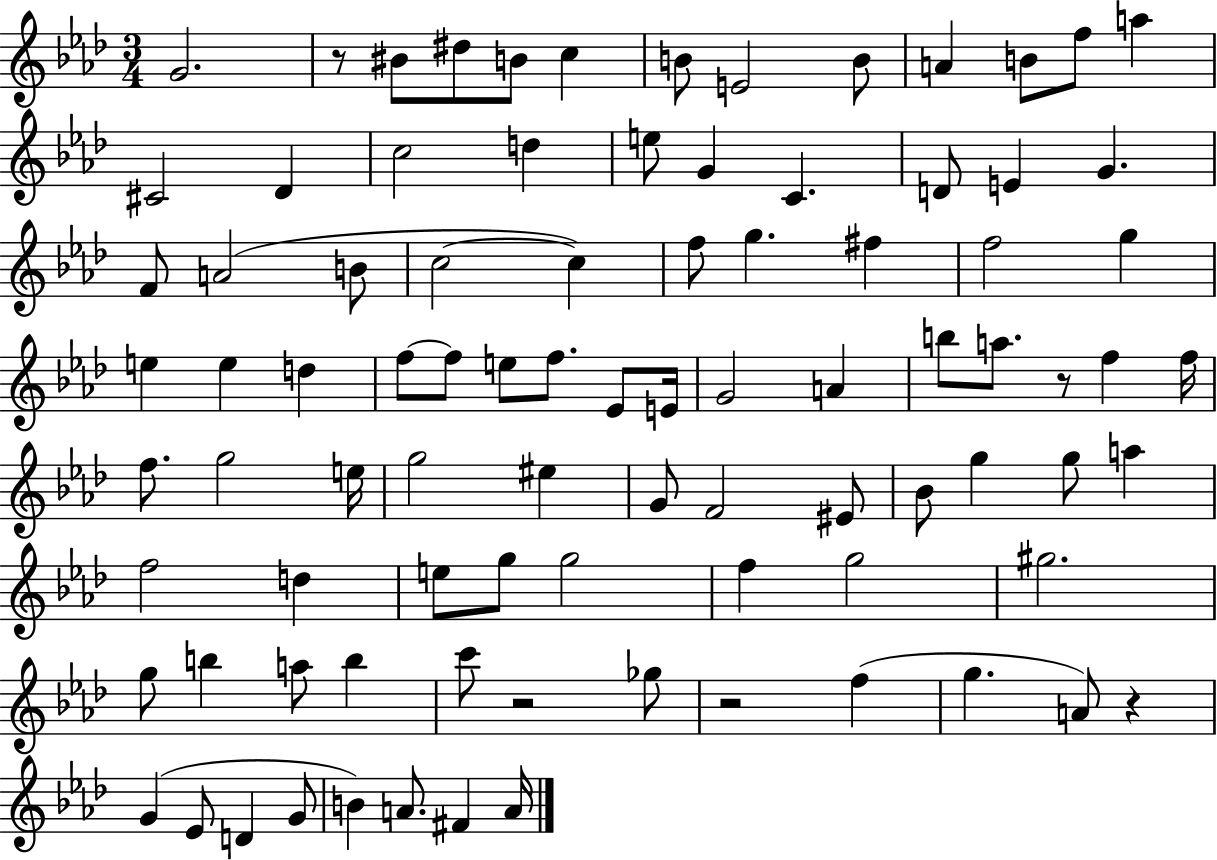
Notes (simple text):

G4/h. R/e B#4/e D#5/e B4/e C5/q B4/e E4/h B4/e A4/q B4/e F5/e A5/q C#4/h Db4/q C5/h D5/q E5/e G4/q C4/q. D4/e E4/q G4/q. F4/e A4/h B4/e C5/h C5/q F5/e G5/q. F#5/q F5/h G5/q E5/q E5/q D5/q F5/e F5/e E5/e F5/e. Eb4/e E4/s G4/h A4/q B5/e A5/e. R/e F5/q F5/s F5/e. G5/h E5/s G5/h E#5/q G4/e F4/h E#4/e Bb4/e G5/q G5/e A5/q F5/h D5/q E5/e G5/e G5/h F5/q G5/h G#5/h. G5/e B5/q A5/e B5/q C6/e R/h Gb5/e R/h F5/q G5/q. A4/e R/q G4/q Eb4/e D4/q G4/e B4/q A4/e. F#4/q A4/s